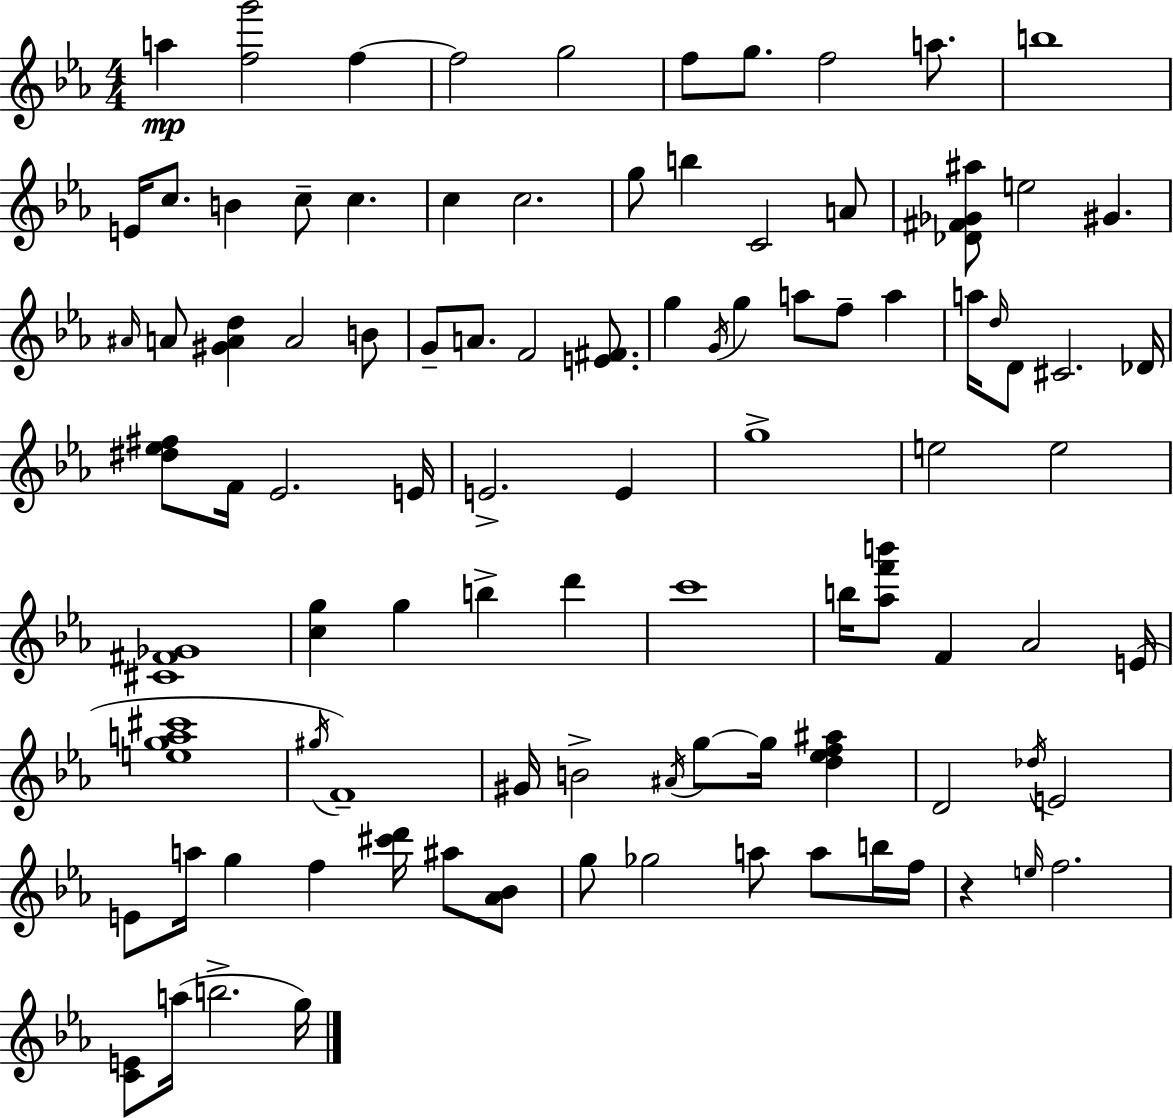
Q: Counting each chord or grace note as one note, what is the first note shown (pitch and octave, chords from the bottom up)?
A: A5